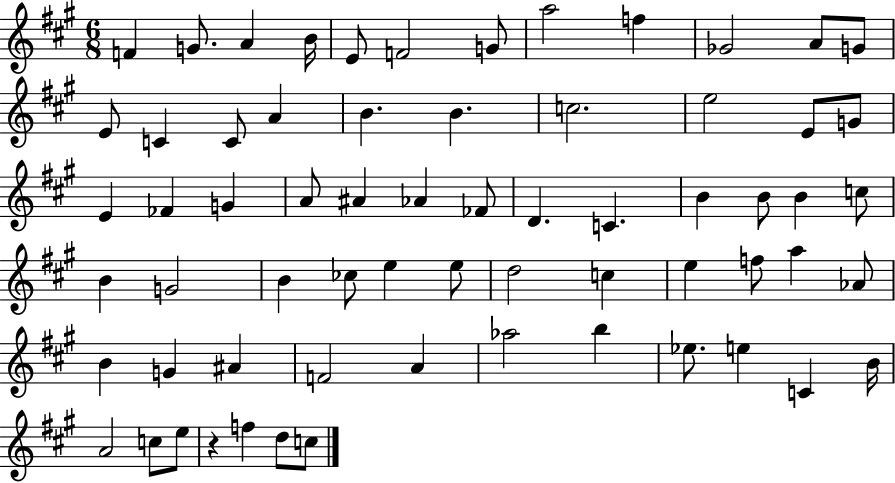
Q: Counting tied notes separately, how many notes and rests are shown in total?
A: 65